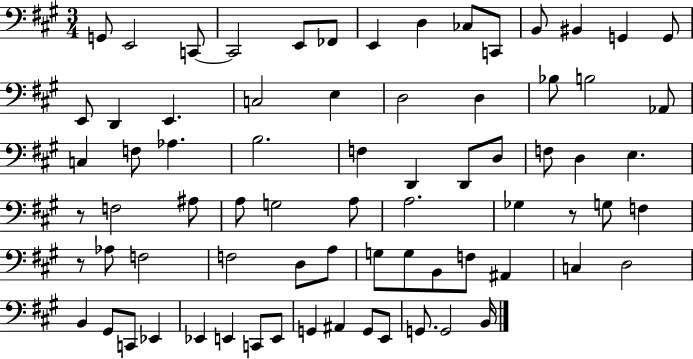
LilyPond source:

{
  \clef bass
  \numericTimeSignature
  \time 3/4
  \key a \major
  g,8 e,2 c,8~ | c,2 e,8 fes,8 | e,4 d4 ces8 c,8 | b,8 bis,4 g,4 g,8 | \break e,8 d,4 e,4. | c2 e4 | d2 d4 | bes8 b2 aes,8 | \break c4 f8 aes4. | b2. | f4 d,4 d,8 d8 | f8 d4 e4. | \break r8 f2 ais8 | a8 g2 a8 | a2. | ges4 r8 g8 f4 | \break r8 aes8 f2 | f2 d8 a8 | g8 g8 b,8 f8 ais,4 | c4 d2 | \break b,4 gis,8 c,8 ees,4 | ees,4 e,4 c,8 e,8 | g,4 ais,4 g,8 e,8 | g,8. g,2 b,16 | \break \bar "|."
}